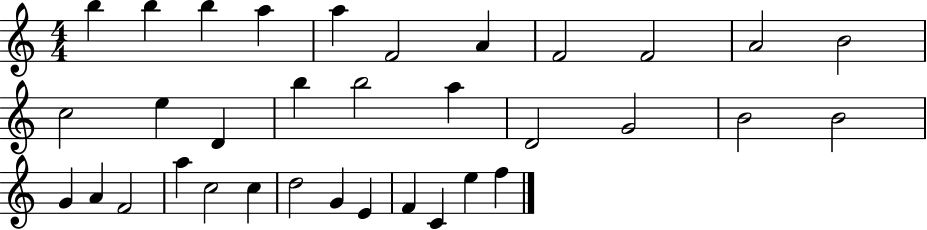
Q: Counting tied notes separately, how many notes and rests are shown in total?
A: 34